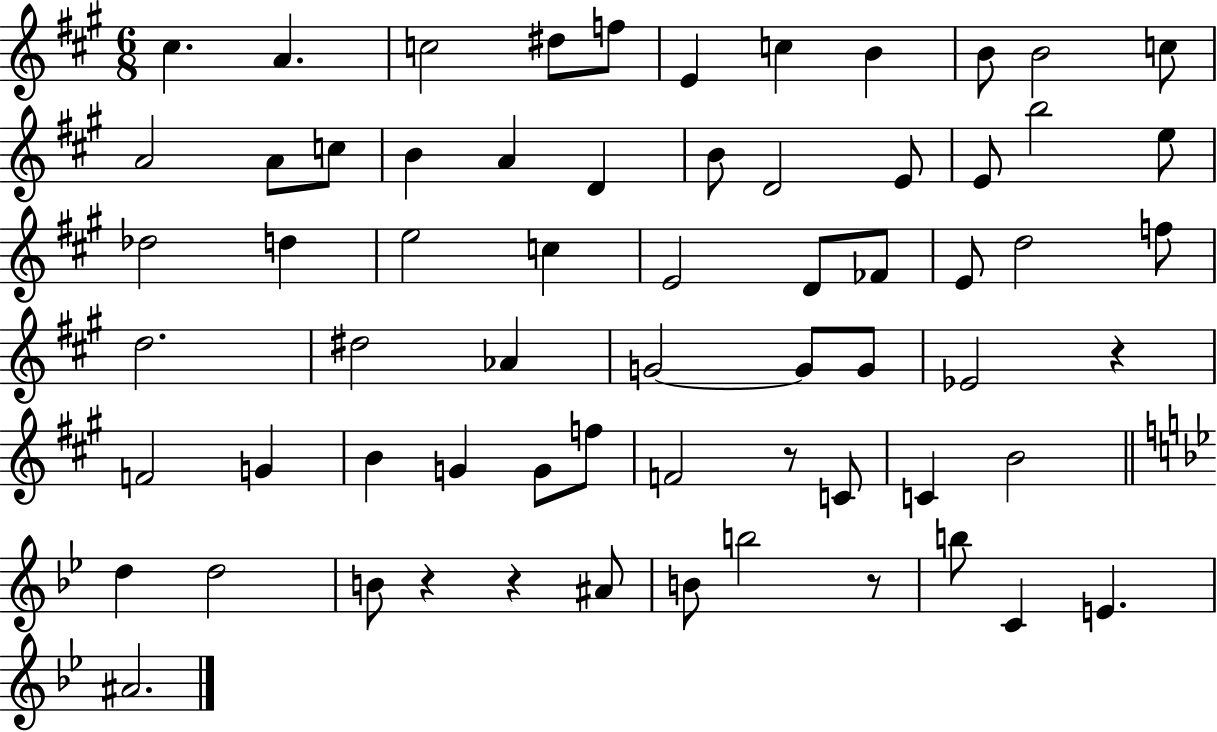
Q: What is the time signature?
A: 6/8